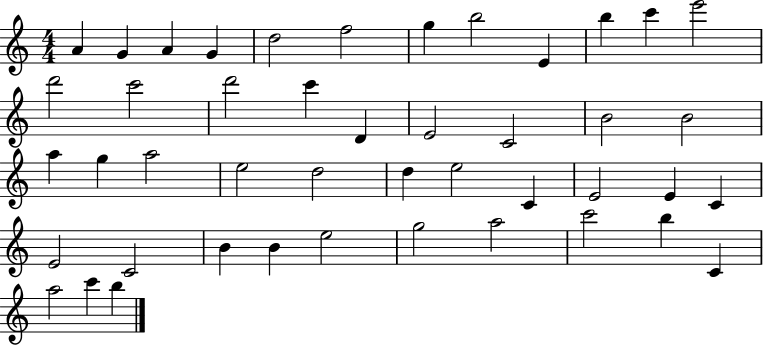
A4/q G4/q A4/q G4/q D5/h F5/h G5/q B5/h E4/q B5/q C6/q E6/h D6/h C6/h D6/h C6/q D4/q E4/h C4/h B4/h B4/h A5/q G5/q A5/h E5/h D5/h D5/q E5/h C4/q E4/h E4/q C4/q E4/h C4/h B4/q B4/q E5/h G5/h A5/h C6/h B5/q C4/q A5/h C6/q B5/q